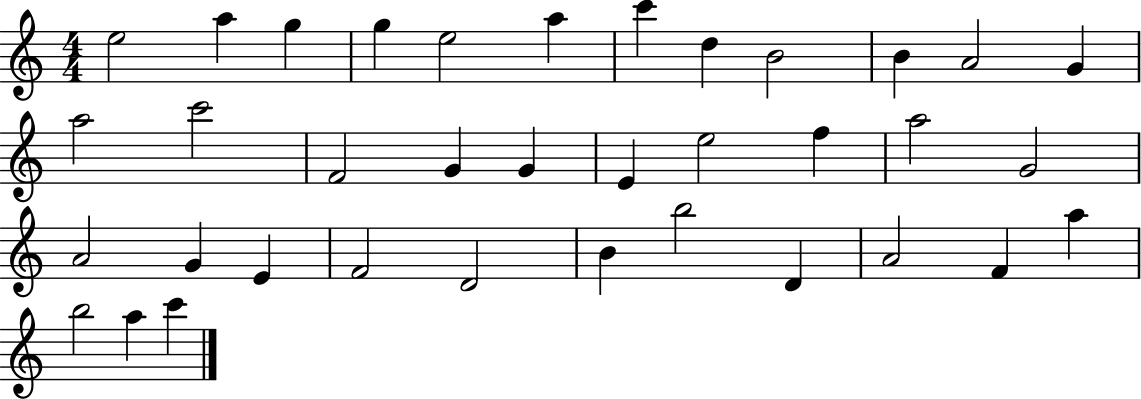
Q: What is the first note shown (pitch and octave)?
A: E5